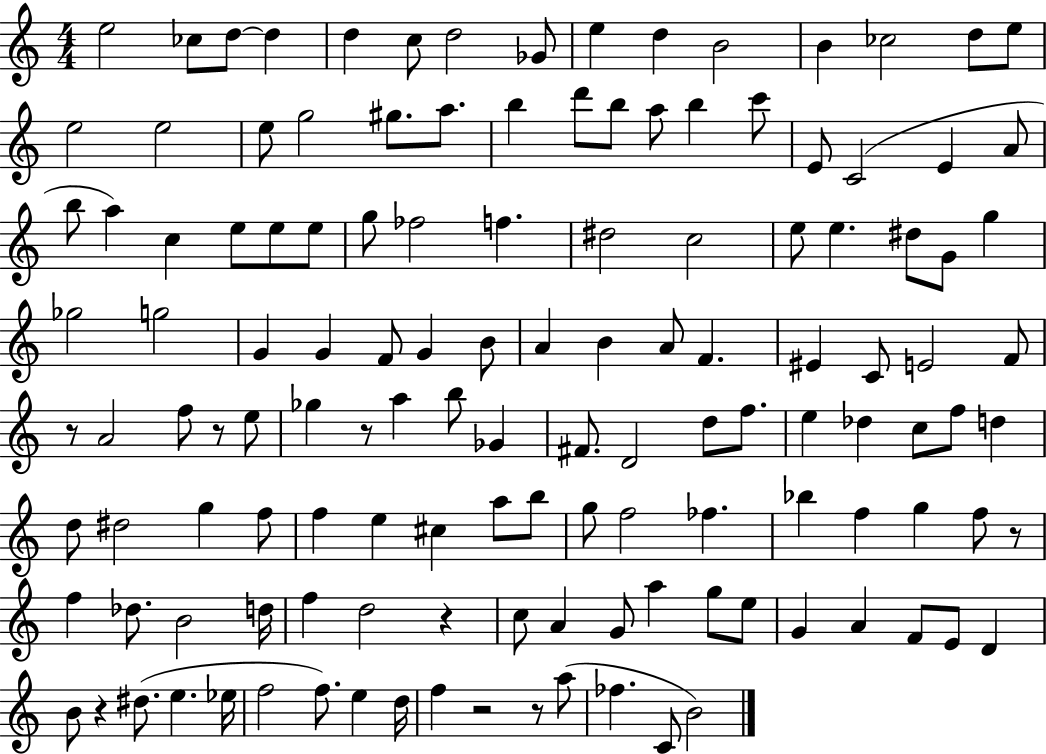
E5/h Cb5/e D5/e D5/q D5/q C5/e D5/h Gb4/e E5/q D5/q B4/h B4/q Cb5/h D5/e E5/e E5/h E5/h E5/e G5/h G#5/e. A5/e. B5/q D6/e B5/e A5/e B5/q C6/e E4/e C4/h E4/q A4/e B5/e A5/q C5/q E5/e E5/e E5/e G5/e Fb5/h F5/q. D#5/h C5/h E5/e E5/q. D#5/e G4/e G5/q Gb5/h G5/h G4/q G4/q F4/e G4/q B4/e A4/q B4/q A4/e F4/q. E#4/q C4/e E4/h F4/e R/e A4/h F5/e R/e E5/e Gb5/q R/e A5/q B5/e Gb4/q F#4/e. D4/h D5/e F5/e. E5/q Db5/q C5/e F5/e D5/q D5/e D#5/h G5/q F5/e F5/q E5/q C#5/q A5/e B5/e G5/e F5/h Fb5/q. Bb5/q F5/q G5/q F5/e R/e F5/q Db5/e. B4/h D5/s F5/q D5/h R/q C5/e A4/q G4/e A5/q G5/e E5/e G4/q A4/q F4/e E4/e D4/q B4/e R/q D#5/e. E5/q. Eb5/s F5/h F5/e. E5/q D5/s F5/q R/h R/e A5/e Fb5/q. C4/e B4/h